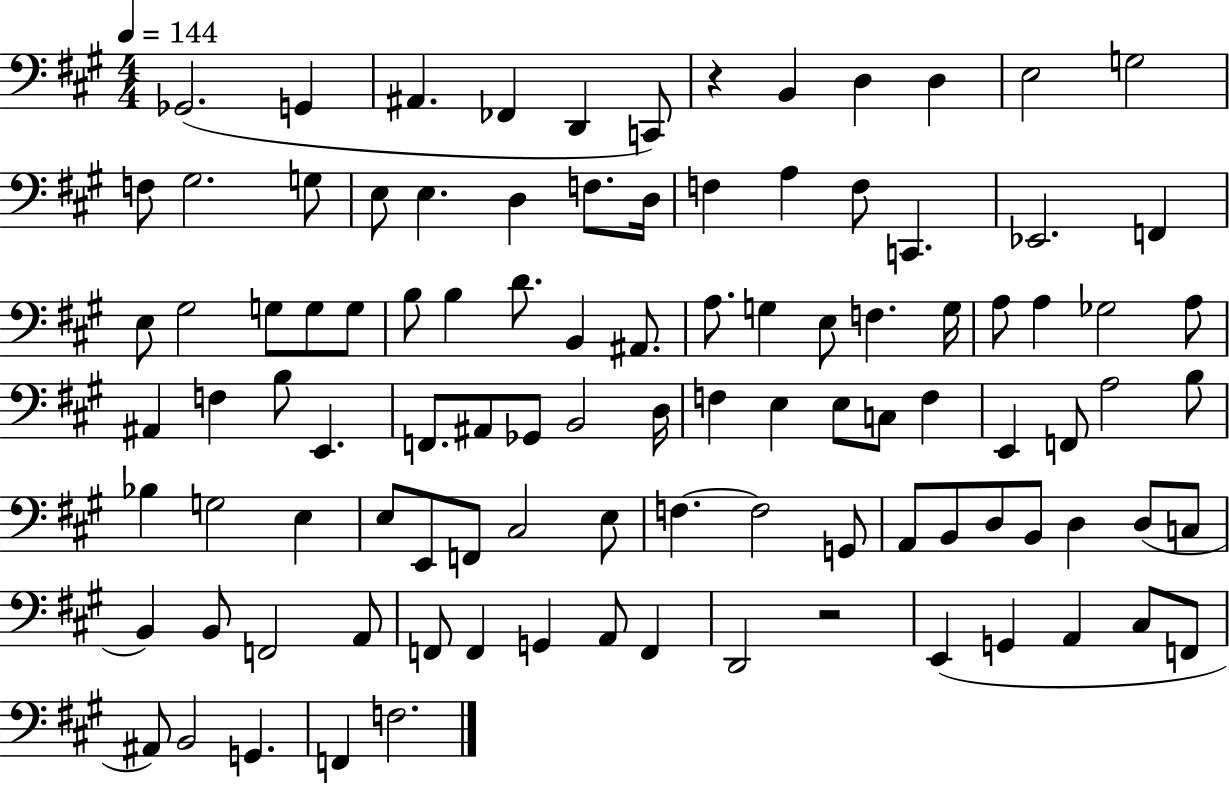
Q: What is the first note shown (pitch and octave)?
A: Gb2